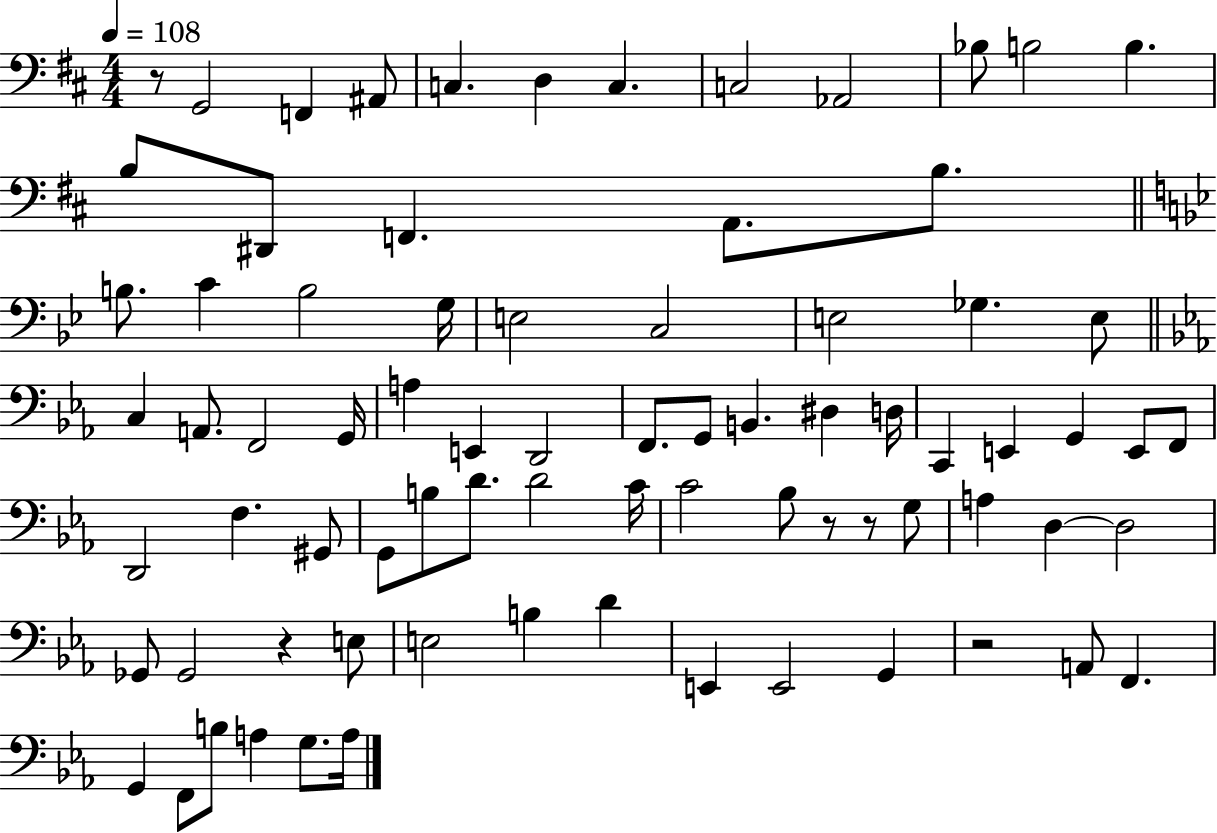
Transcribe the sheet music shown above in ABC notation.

X:1
T:
M:4/4
L:1/8
Q:1/4=108
K:D clef=bass
z G,,4 =F,,2 ^A,, | =C,3 D,2 =C,3 | =C,4 _A,,4 | _B, =B,4 =B,3 |
B, ^D,, =F,,3 A,,3/2 B,3/2 ||
K:Bb clef=bass
=B,3/2 C2 =B,4 G,/2 | =E,4 C,4 | =E,4 _G,3 =E, ||
K:Eb clef=bass
C,2 =A,,3/2 F,,4 G,,/2 | =A,2 =E,,2 D,,4 | F,,3/2 G,, =B,,3 ^D,2 =D,/2 | C,,2 =E,,2 G,,2 =E,, F,, |
D,,4 F,3 ^G,, | G,, =B, D3/2 D4 C/2 | C4 B, z z G, | =A,2 D,2- D,4 |
_G,, _G,,4 z2 =E, | =E,4 =B,2 D2 | =E,,2 =E,,4 G,,2 | z4 =A,, F,,3 |
G,,2 F,, =B, =A,2 G,3/2 =A,/2 |]